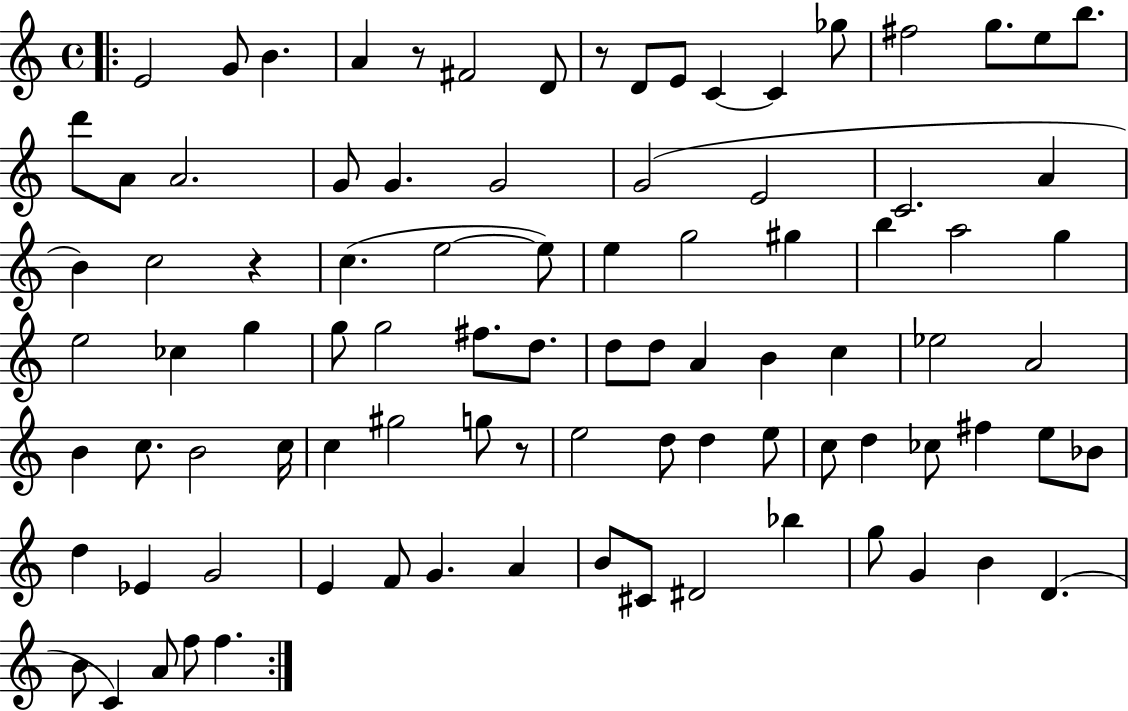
{
  \clef treble
  \time 4/4
  \defaultTimeSignature
  \key c \major
  \repeat volta 2 { \bar ".|:" e'2 g'8 b'4. | a'4 r8 fis'2 d'8 | r8 d'8 e'8 c'4~ c'4 ges''8 | fis''2 g''8. e''8 b''8. | \break d'''8 a'8 a'2. | g'8 g'4. g'2 | g'2( e'2 | c'2. a'4 | \break b'4) c''2 r4 | c''4.( e''2~ e''8) | e''4 g''2 gis''4 | b''4 a''2 g''4 | \break e''2 ces''4 g''4 | g''8 g''2 fis''8. d''8. | d''8 d''8 a'4 b'4 c''4 | ees''2 a'2 | \break b'4 c''8. b'2 c''16 | c''4 gis''2 g''8 r8 | e''2 d''8 d''4 e''8 | c''8 d''4 ces''8 fis''4 e''8 bes'8 | \break d''4 ees'4 g'2 | e'4 f'8 g'4. a'4 | b'8 cis'8 dis'2 bes''4 | g''8 g'4 b'4 d'4.( | \break b'8 c'4) a'8 f''8 f''4. | }
}